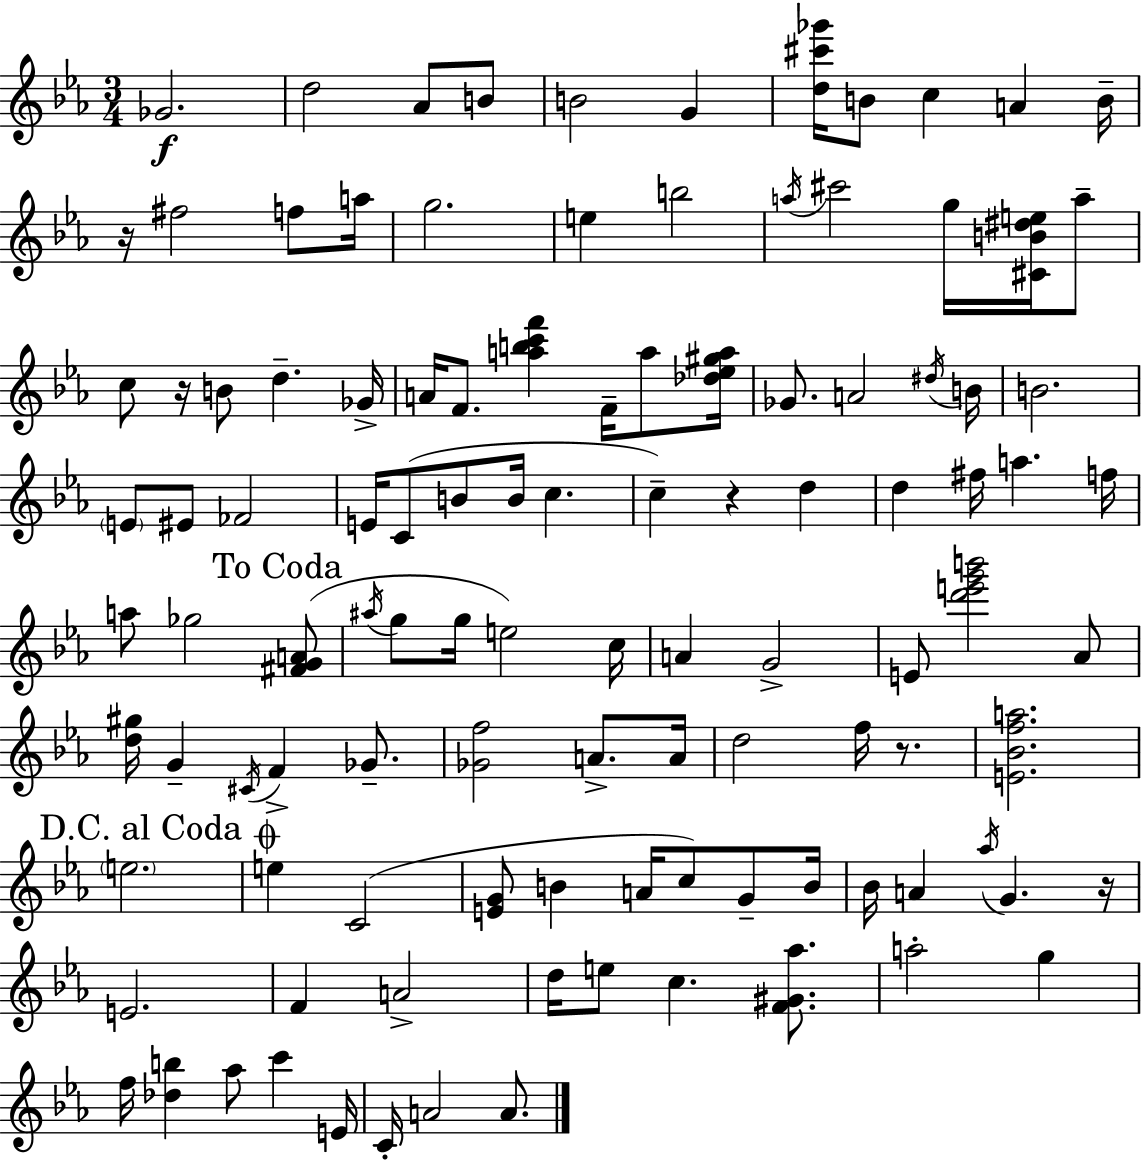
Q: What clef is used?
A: treble